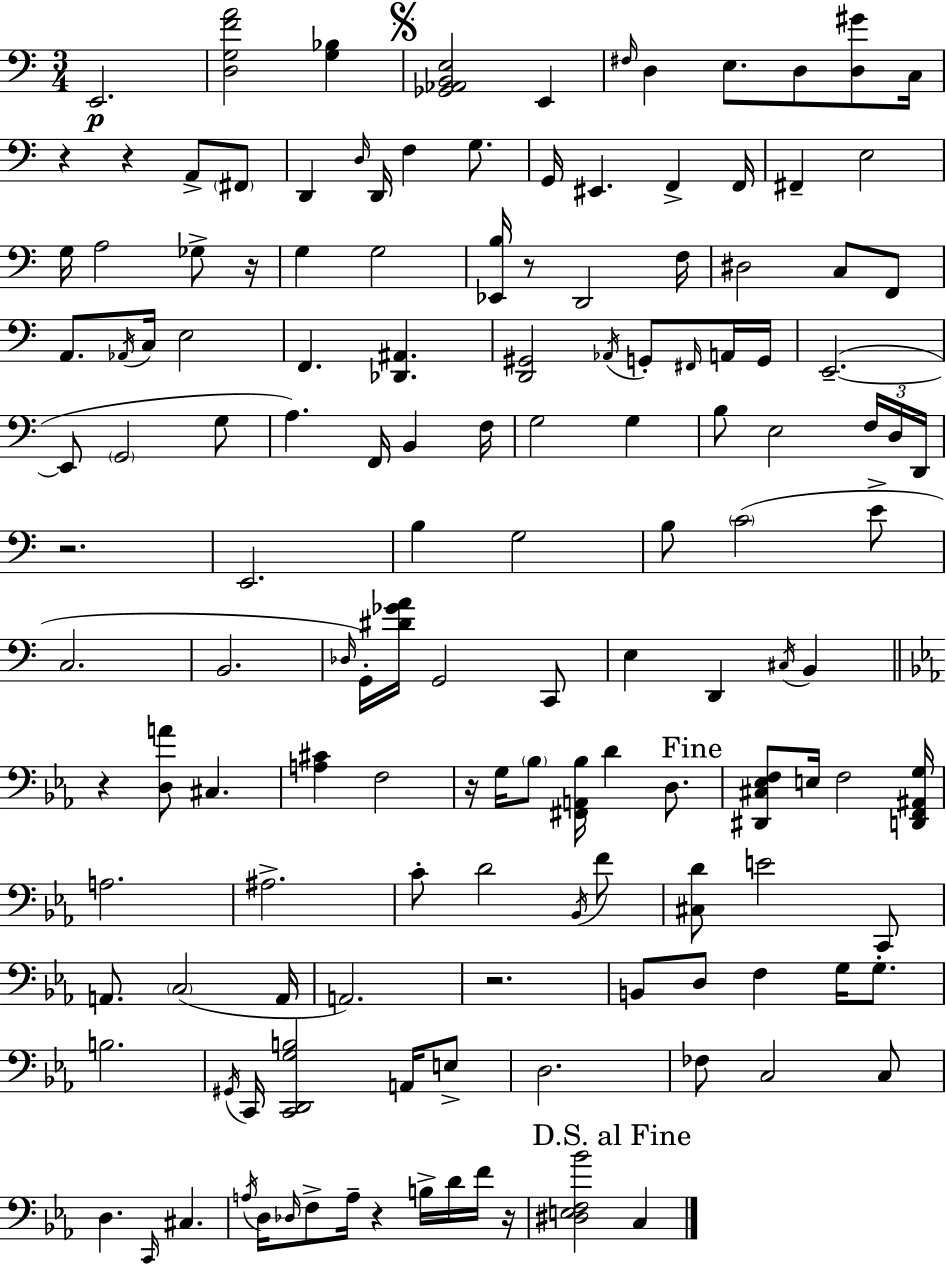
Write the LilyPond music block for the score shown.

{
  \clef bass
  \numericTimeSignature
  \time 3/4
  \key c \major
  e,2.\p | <d g f' a'>2 <g bes>4 | \mark \markup { \musicglyph "scripts.segno" } <ges, aes, b, e>2 e,4 | \grace { fis16 } d4 e8. d8 <d gis'>8 c16 | \break r4 r4 a,8-> \parenthesize fis,8 | d,4 \grace { d16 } d,16 f4 g8. | g,16 eis,4. f,4-> f,16 | fis,4-- e2 | \break g16 a2 ges8-> r16 | g4 g2 | <ees, b>16 r8 d,2 f16 | dis2 c8 f,8 | \break a,8. \acciaccatura { aes,16 } c16 e2 | f,4. <des, ais,>4. | <d, gis,>2 \acciaccatura { aes,16 } g,8-. \grace { fis,16 } a,16 g,16 | e,2.--~( | \break e,8 \parenthesize g,2 g8 | a4.) f,16 b,4 f16 | g2 g4 | b8 e2 \tuplet 3/2 { f16 d16 d,16 } | \break r2. | e,2. | b4 g2 | b8 \parenthesize c'2( e'8-> | \break c2. | b,2. | \grace { des16 }) g,16-. <dis' ges' a'>16 g,2 c,8 | e4 d,4 \acciaccatura { cis16 } b,4 | \break \bar "||" \break \key ees \major r4 <d a'>8 cis4. | <a cis'>4 f2 | r16 g16 \parenthesize bes8 <fis, a, bes>16 d'4 d8. | \once \override Score.RehearsalMark.break-visibility = #begin-of-line-invisible \once \override Score.RehearsalMark.self-alignment-X = #RIGHT \mark "Fine" <dis, cis ees f>8 e16 f2 <d, f, ais, g>16 | \break a2. | ais2.-> | c'8-. d'2 \acciaccatura { bes,16 } f'8 | <cis d'>8 e'2 c,8 | \break a,8. \parenthesize c2( a,16 | a,2.) | r2. | b,8 d8 f4 g16 g8.-. | \break b2. | \acciaccatura { gis,16 } c,16 <c, d, g b>2 a,16 e8-> | d2. | fes8 c2 c8 | \break d4. \grace { c,16 } cis4. | \acciaccatura { a16 } d16 \grace { des16 } f8-> a16-- r4 b16-> d'16 f'16 r16 | <dis e f bes'>2 c4 | \once \override Score.RehearsalMark.break-visibility = #begin-of-line-invisible \once \override Score.RehearsalMark.self-alignment-X = #RIGHT \mark "D.S. al Fine" \bar "|."
}